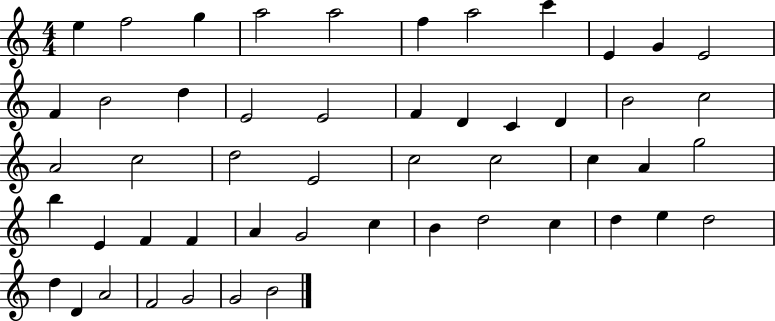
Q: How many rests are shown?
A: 0